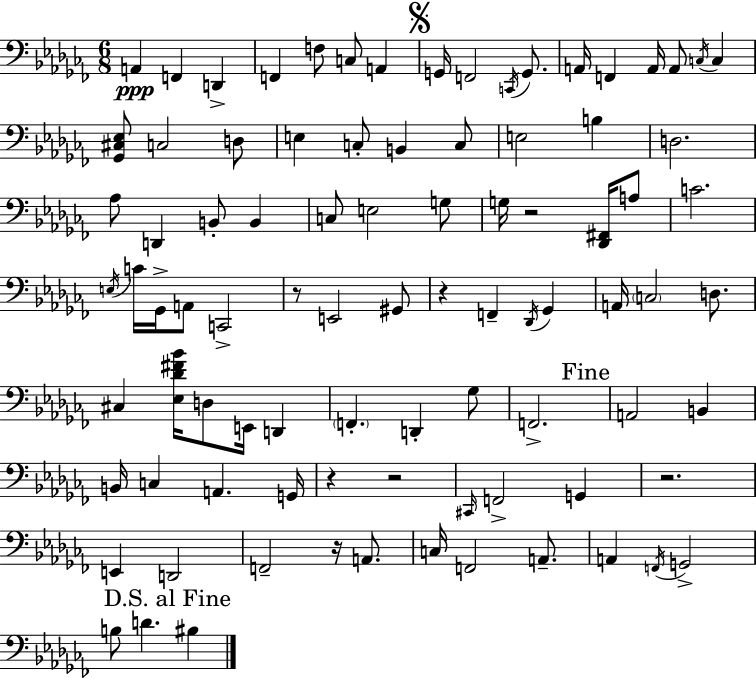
A2/q F2/q D2/q F2/q F3/e C3/e A2/q G2/s F2/h {C2/s} G2/e. A2/s F2/q A2/s A2/e {C3/s} C3/q [Gb2,C#3,Eb3]/e C3/h D3/e E3/q C3/e B2/q C3/e E3/h B3/q D3/h. Ab3/e D2/q B2/e B2/q C3/e E3/h G3/e G3/s R/h [Db2,F#2]/s A3/e C4/h. {E3/s} C4/s Gb2/s A2/e C2/h R/e E2/h G#2/e R/q F2/q {Db2/s} Gb2/q A2/s C3/h D3/e. C#3/q [Eb3,Db4,F#4,Bb4]/s D3/e E2/s D2/q F2/q. D2/q Gb3/e F2/h. A2/h B2/q B2/s C3/q A2/q. G2/s R/q R/h {C#2/s} F2/h G2/q R/h. E2/q D2/h F2/h R/s A2/e. C3/s F2/h A2/e. A2/q {F2/s} G2/h B3/e D4/q. B#3/q